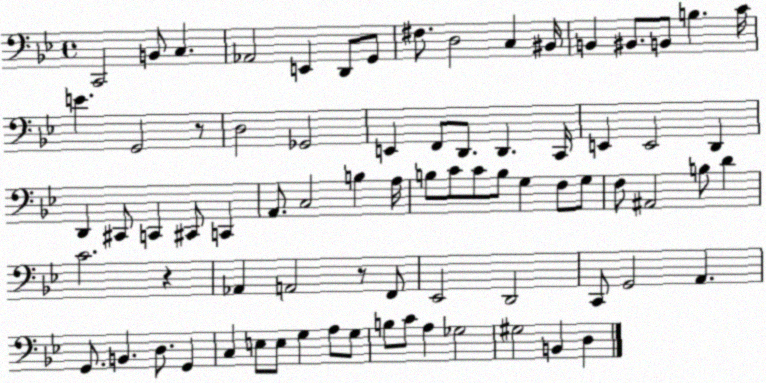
X:1
T:
M:C
L:1/8
K:Bb clef=bass
C,,4 =B,, C,3 | _A,,4 =E,,2 D,, G,, | ^F,3/2 D,4 C,2 ^B,,/2 | =B,,2 ^B,,3/2 =B,, =B,3 C/2 |
=E3 G,,4 z | D,4 _G,,4 | =E,,2 F,, D,,3/2 D,,3 C,,/2 | =E,,2 =E,,4 D,,2 |
D,,2 ^C,, =C,,2 ^C,, =C,,2 | A,,3/2 C,4 =B,2 A,/2 | =B, C C =B, G,2 F, G, | F, ^A,,4 =B, D2 |
C6 z2 | _A,,2 =A,,4 z F,, | E,,4 D,,4 | C,, G,,4 A,,3 |
G,,3/2 =B,,3 D,3/2 G,,2 | C,2 =E, =E, G,2 A, G, | =B, C A,2 _G,4 | ^G,4 =B,,2 D,2 |]